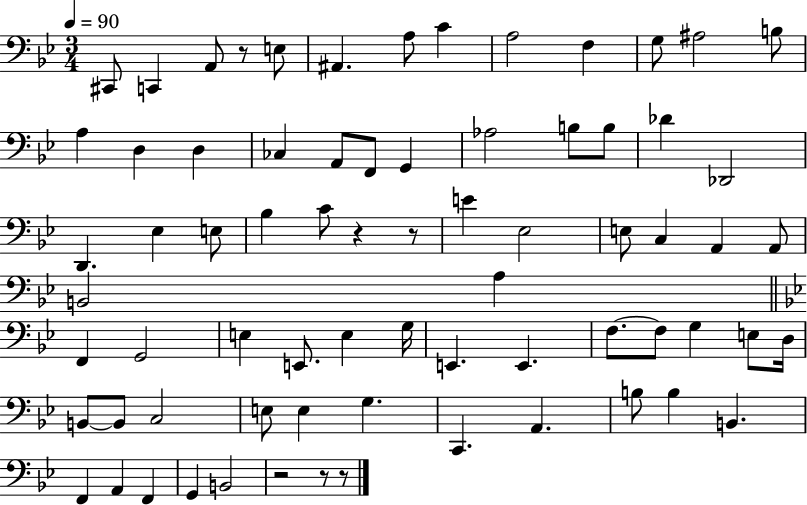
X:1
T:
M:3/4
L:1/8
Q:1/4=90
K:Bb clef=bass
^C,, =C,,2 A,, z =E, | ^A,,3 =A, C2 | A,4 F,2 | G, ^A,4 =B, |
A,2 D,2 D,2 | _C,2 A,, F,, G,,2 | _A,4 =B, =B, | _D2 _D,,4 |
D,,3 E,2 =E, | B,2 C z2 z | =E2 _E,4 | =E, C,2 A,,2 A,, |
=B,,4 A,2 ||
K:Gm clef=bass
F,,2 G,,4 | =E,2 =E,,3/2 =E,2 G,/2 | =E,,3 =E,,3 | F,3/2- F, G,2 =E, D,/2 |
=B,,- =B,, C,4 | =E, =E,2 G,3 | C,,3 A,,3 | =B, =B,2 =B,,3 |
F,,2 A,,2 F,,2 | G,,2 =B,,4 | z4 z z |]